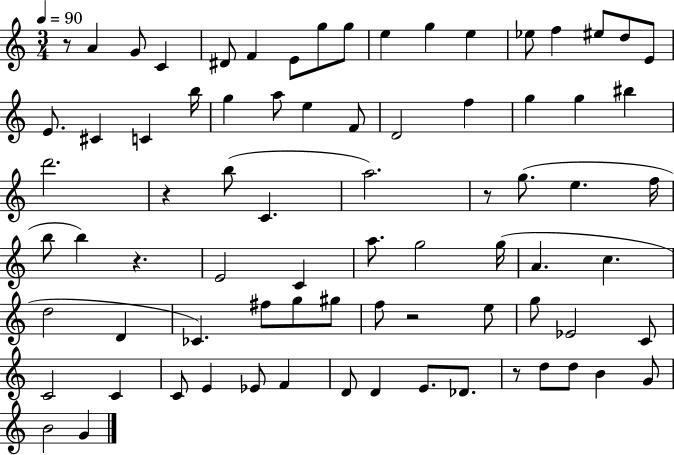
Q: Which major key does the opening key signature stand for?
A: C major